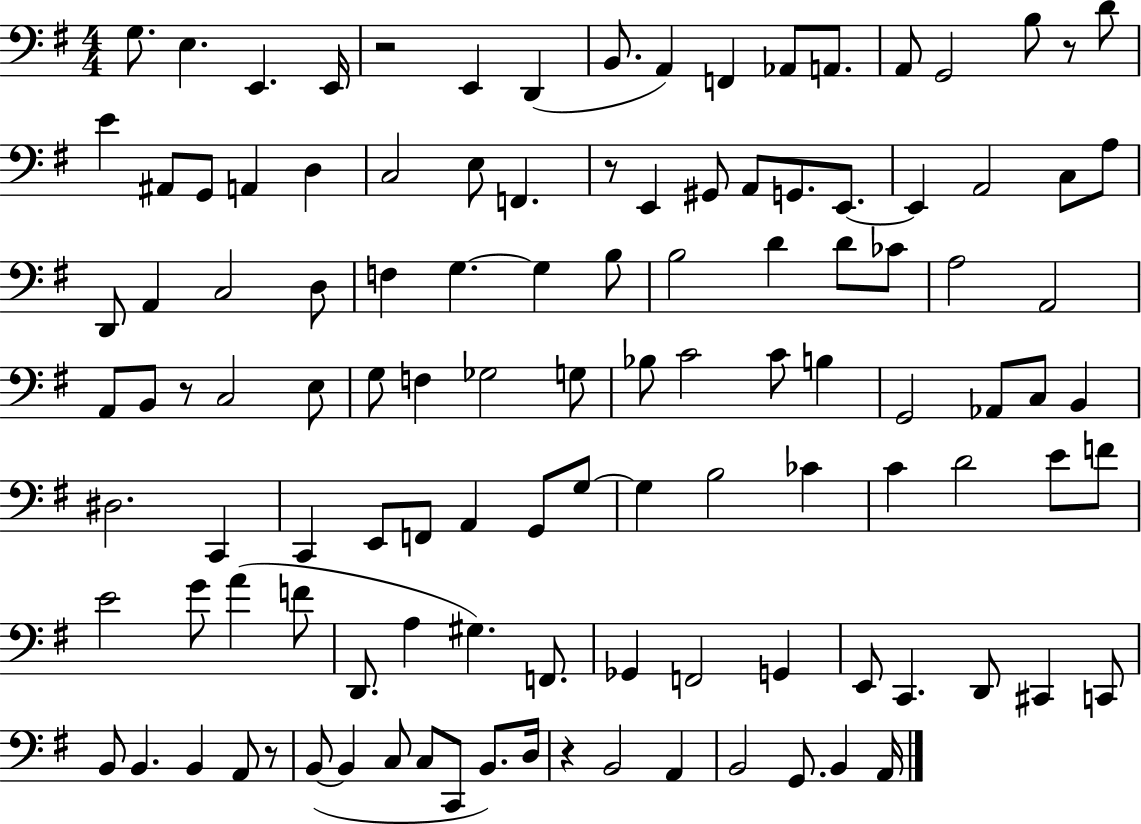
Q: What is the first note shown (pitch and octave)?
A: G3